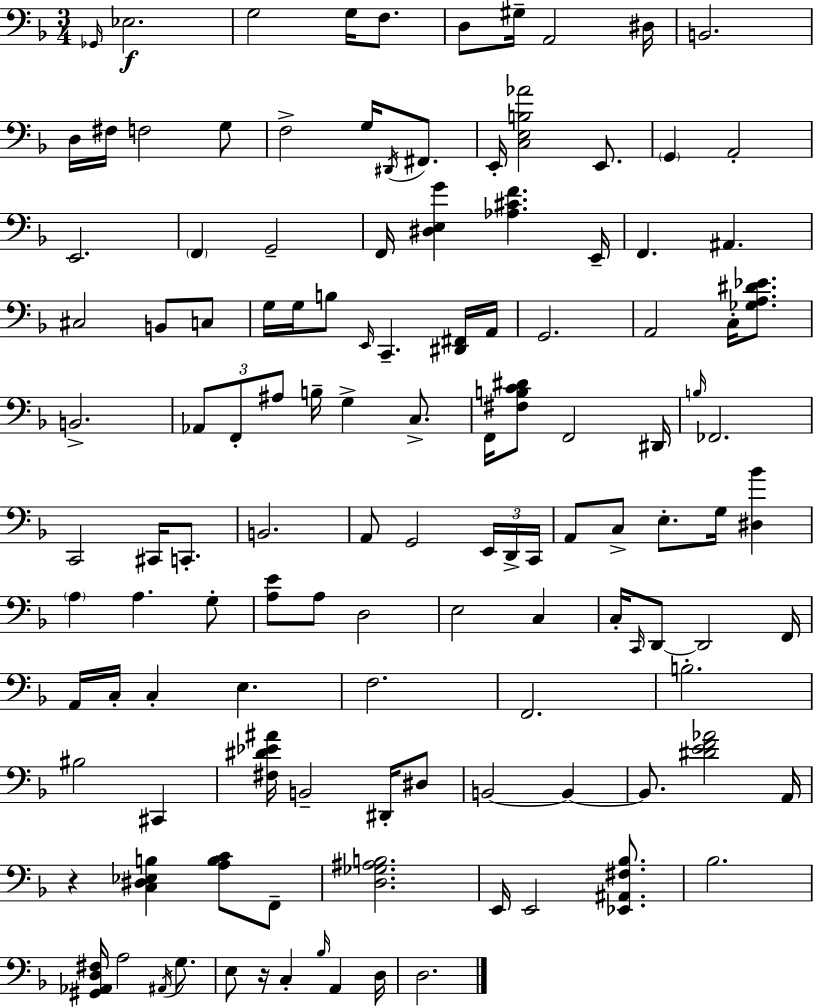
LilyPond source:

{
  \clef bass
  \numericTimeSignature
  \time 3/4
  \key f \major
  \grace { ges,16 }\f ees2. | g2 g16 f8. | d8 gis16-- a,2 dis16 | b,2. | \break d16 fis16 f2 g8 | f2-> g16 \acciaccatura { dis,16 } fis,8. | e,16-. <c e b aes'>2 e,8. | \parenthesize g,4 a,2-. | \break e,2. | \parenthesize f,4 g,2-- | f,16 <dis e g'>4 <aes cis' f'>4. e,16-- | f,4. ais,4. | \break cis2 b,8 c8 | g16 g16 b8 \grace { e,16 } c,4.-- <dis, fis,>16 a,16 | g,2. | a,2 c16-. <ges a dis' ees'>8. | \break b,2.-> | \tuplet 3/2 { aes,8 f,8-. ais8 } b16-- g4-> c8.-> | f,16 <fis b c' dis'>8 f,2 dis,16 | \grace { b16 } fes,2. | \break c,2 cis,16 c,8.-. | b,2. | a,8 g,2 \tuplet 3/2 { e,16 d,16-> c,16 } | a,8 c8-> e8.-. g16 <dis bes'>4 | \break \parenthesize a4 a4. g8-. | <a e'>8 a8 d2 | e2 c4 | c16-. \grace { c,16 } d,8~ d,2 f,16 | \break a,16 c16-. c4-. e4. | f2. | f,2. | b2.-. | \break bis2 cis,4 | <fis dis' ees' ais'>16 b,2-- dis,16-. dis8 | b,2~ b,4~ | b,8. <dis' e' f' aes'>2 a,16 | \break r4 <c dis ees b>4 <a b c'>8 f,8-- | <d ges ais b>2. | e,16 e,2 <ees, ais, fis bes>8. | bes2. | \break <gis, aes, d fis>16 a2 \acciaccatura { ais,16 } g8. | e8 r16 c4-. \grace { bes16 } a,4 d16 | d2. | \bar "|."
}